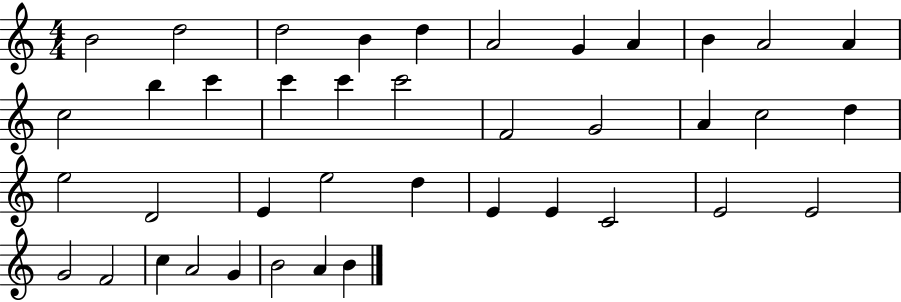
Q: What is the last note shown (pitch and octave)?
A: B4